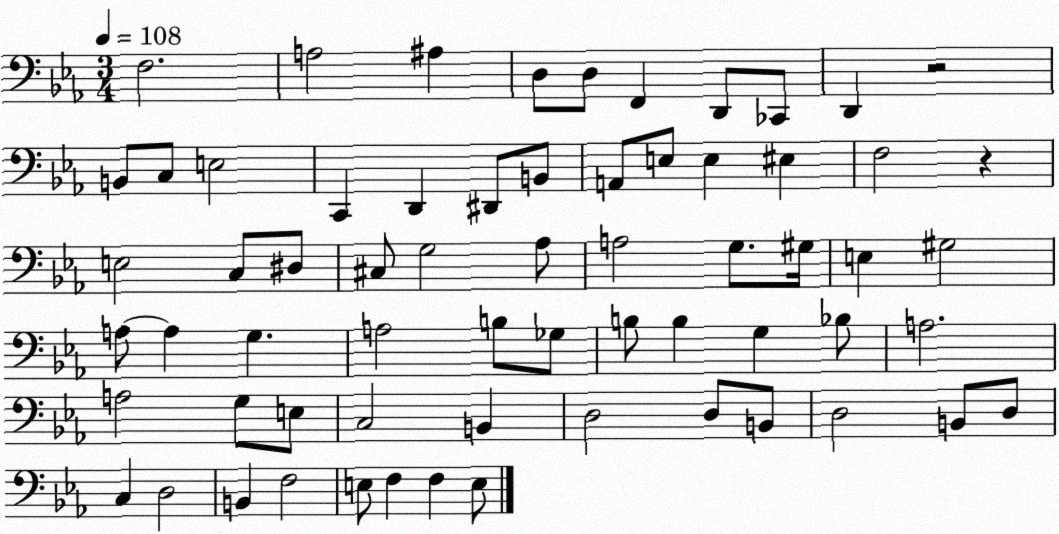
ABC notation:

X:1
T:
M:3/4
L:1/8
Q:1/4=108
K:Eb clef=bass
F,6 | =A,4 ^A,2 | D, D, F,,2 D,, _C,, | D,,2 z4 |
=B,, C, =E,4 | C,,2 D,,2 ^D,, =B,, | =A,, =E, =E,2 ^E,2 | F,4 z2 |
=E,4 C, ^D, | ^C, G,4 A, | =A,4 G,3/2 ^G,/2 | =E,2 ^G,4 |
=A,- =A,2 G,3 | =A,4 =B, _G, | =B, =B,2 G,2 _B, | =A,6 |
=A,4 G, =E, | C,4 =B,,2 | D,4 D, =B,, | D,4 =B,, D, |
C,2 D,4 | =B,,2 F,4 | =E, F,2 F,2 =E, |]